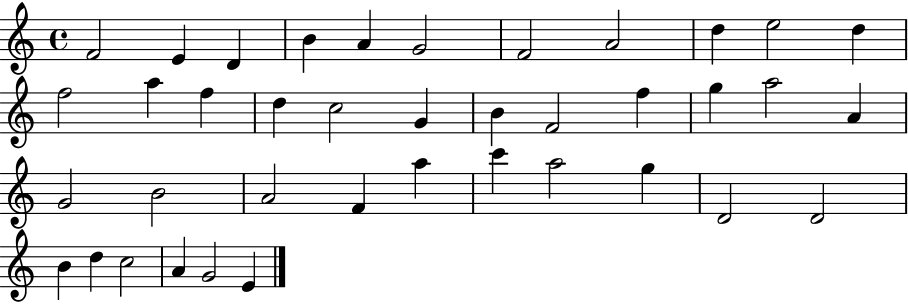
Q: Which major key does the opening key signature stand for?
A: C major